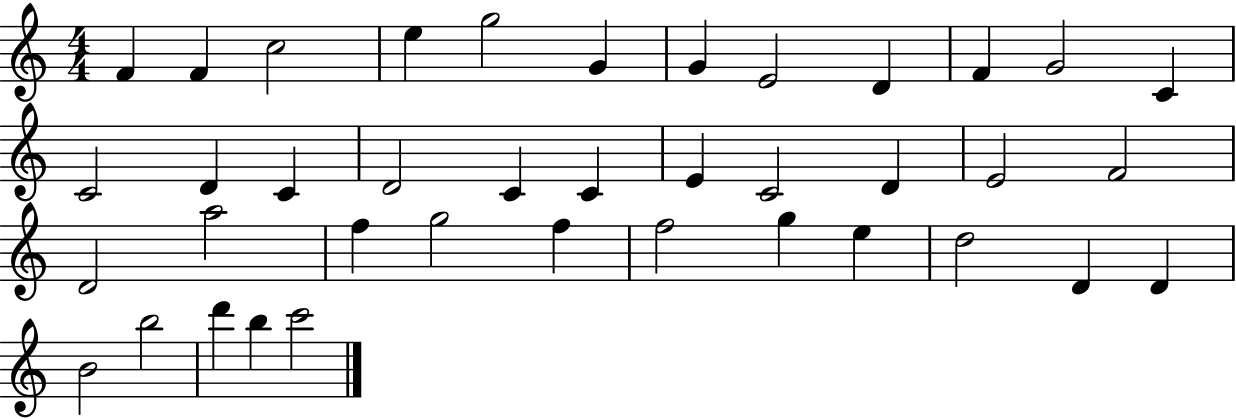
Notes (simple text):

F4/q F4/q C5/h E5/q G5/h G4/q G4/q E4/h D4/q F4/q G4/h C4/q C4/h D4/q C4/q D4/h C4/q C4/q E4/q C4/h D4/q E4/h F4/h D4/h A5/h F5/q G5/h F5/q F5/h G5/q E5/q D5/h D4/q D4/q B4/h B5/h D6/q B5/q C6/h